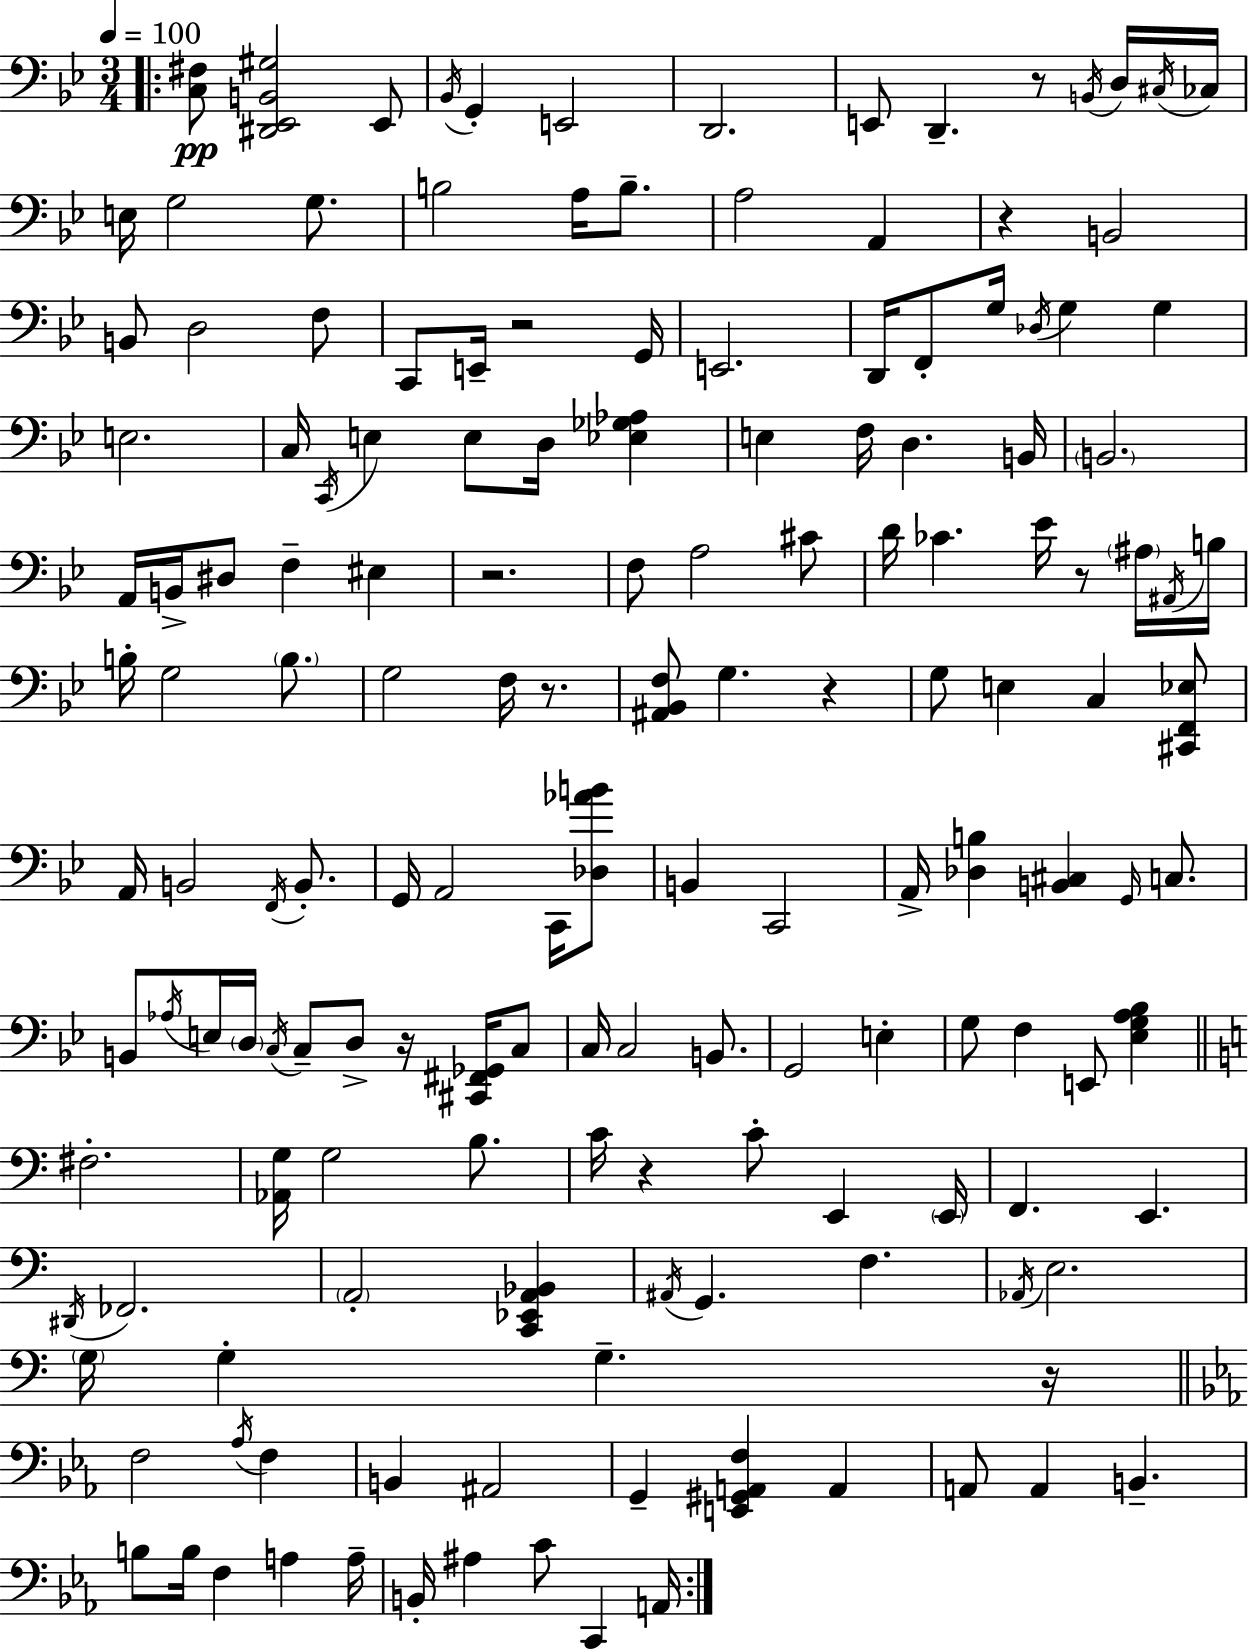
[C3,F#3]/e [D#2,Eb2,B2,G#3]/h Eb2/e {Bb2/s} G2/q E2/h D2/h. E2/e D2/q. R/e {B2/s} D3/s {C#3/s} Cb3/s E3/s G3/h G3/e. B3/h A3/s B3/e. A3/h A2/q R/q B2/h B2/e D3/h F3/e C2/e E2/s R/h G2/s E2/h. D2/s F2/e G3/s {Db3/s} G3/q G3/q E3/h. C3/s {C2/s} E3/q E3/e D3/s [Eb3,Gb3,Ab3]/q E3/q F3/s D3/q. B2/s B2/h. A2/s B2/s D#3/e F3/q E#3/q R/h. F3/e A3/h C#4/e D4/s Cb4/q. Eb4/s R/e A#3/s {A#2/s} B3/s B3/s G3/h B3/e. G3/h F3/s R/e. [A#2,Bb2,F3]/e G3/q. R/q G3/e E3/q C3/q [C#2,F2,Eb3]/e A2/s B2/h {F2/s} B2/e. G2/s A2/h C2/s [Db3,Ab4,B4]/e B2/q C2/h A2/s [Db3,B3]/q [B2,C#3]/q {G2/s} C3/e. B2/e {Ab3/s} E3/s D3/s {C3/s} C3/e D3/e R/s [C#2,F#2,Gb2]/s C3/e C3/s C3/h B2/e. G2/h E3/q G3/e F3/q E2/e [Eb3,G3,A3,Bb3]/q F#3/h. [Ab2,G3]/s G3/h B3/e. C4/s R/q C4/e E2/q E2/s F2/q. E2/q. {D#2/s} Fb2/h. A2/h [C2,Eb2,A2,Bb2]/q {A#2/s} G2/q. F3/q. {Ab2/s} E3/h. G3/s G3/q G3/q. R/s F3/h {Ab3/s} F3/q B2/q A#2/h G2/q [E2,G#2,A2,F3]/q A2/q A2/e A2/q B2/q. B3/e B3/s F3/q A3/q A3/s B2/s A#3/q C4/e C2/q A2/s